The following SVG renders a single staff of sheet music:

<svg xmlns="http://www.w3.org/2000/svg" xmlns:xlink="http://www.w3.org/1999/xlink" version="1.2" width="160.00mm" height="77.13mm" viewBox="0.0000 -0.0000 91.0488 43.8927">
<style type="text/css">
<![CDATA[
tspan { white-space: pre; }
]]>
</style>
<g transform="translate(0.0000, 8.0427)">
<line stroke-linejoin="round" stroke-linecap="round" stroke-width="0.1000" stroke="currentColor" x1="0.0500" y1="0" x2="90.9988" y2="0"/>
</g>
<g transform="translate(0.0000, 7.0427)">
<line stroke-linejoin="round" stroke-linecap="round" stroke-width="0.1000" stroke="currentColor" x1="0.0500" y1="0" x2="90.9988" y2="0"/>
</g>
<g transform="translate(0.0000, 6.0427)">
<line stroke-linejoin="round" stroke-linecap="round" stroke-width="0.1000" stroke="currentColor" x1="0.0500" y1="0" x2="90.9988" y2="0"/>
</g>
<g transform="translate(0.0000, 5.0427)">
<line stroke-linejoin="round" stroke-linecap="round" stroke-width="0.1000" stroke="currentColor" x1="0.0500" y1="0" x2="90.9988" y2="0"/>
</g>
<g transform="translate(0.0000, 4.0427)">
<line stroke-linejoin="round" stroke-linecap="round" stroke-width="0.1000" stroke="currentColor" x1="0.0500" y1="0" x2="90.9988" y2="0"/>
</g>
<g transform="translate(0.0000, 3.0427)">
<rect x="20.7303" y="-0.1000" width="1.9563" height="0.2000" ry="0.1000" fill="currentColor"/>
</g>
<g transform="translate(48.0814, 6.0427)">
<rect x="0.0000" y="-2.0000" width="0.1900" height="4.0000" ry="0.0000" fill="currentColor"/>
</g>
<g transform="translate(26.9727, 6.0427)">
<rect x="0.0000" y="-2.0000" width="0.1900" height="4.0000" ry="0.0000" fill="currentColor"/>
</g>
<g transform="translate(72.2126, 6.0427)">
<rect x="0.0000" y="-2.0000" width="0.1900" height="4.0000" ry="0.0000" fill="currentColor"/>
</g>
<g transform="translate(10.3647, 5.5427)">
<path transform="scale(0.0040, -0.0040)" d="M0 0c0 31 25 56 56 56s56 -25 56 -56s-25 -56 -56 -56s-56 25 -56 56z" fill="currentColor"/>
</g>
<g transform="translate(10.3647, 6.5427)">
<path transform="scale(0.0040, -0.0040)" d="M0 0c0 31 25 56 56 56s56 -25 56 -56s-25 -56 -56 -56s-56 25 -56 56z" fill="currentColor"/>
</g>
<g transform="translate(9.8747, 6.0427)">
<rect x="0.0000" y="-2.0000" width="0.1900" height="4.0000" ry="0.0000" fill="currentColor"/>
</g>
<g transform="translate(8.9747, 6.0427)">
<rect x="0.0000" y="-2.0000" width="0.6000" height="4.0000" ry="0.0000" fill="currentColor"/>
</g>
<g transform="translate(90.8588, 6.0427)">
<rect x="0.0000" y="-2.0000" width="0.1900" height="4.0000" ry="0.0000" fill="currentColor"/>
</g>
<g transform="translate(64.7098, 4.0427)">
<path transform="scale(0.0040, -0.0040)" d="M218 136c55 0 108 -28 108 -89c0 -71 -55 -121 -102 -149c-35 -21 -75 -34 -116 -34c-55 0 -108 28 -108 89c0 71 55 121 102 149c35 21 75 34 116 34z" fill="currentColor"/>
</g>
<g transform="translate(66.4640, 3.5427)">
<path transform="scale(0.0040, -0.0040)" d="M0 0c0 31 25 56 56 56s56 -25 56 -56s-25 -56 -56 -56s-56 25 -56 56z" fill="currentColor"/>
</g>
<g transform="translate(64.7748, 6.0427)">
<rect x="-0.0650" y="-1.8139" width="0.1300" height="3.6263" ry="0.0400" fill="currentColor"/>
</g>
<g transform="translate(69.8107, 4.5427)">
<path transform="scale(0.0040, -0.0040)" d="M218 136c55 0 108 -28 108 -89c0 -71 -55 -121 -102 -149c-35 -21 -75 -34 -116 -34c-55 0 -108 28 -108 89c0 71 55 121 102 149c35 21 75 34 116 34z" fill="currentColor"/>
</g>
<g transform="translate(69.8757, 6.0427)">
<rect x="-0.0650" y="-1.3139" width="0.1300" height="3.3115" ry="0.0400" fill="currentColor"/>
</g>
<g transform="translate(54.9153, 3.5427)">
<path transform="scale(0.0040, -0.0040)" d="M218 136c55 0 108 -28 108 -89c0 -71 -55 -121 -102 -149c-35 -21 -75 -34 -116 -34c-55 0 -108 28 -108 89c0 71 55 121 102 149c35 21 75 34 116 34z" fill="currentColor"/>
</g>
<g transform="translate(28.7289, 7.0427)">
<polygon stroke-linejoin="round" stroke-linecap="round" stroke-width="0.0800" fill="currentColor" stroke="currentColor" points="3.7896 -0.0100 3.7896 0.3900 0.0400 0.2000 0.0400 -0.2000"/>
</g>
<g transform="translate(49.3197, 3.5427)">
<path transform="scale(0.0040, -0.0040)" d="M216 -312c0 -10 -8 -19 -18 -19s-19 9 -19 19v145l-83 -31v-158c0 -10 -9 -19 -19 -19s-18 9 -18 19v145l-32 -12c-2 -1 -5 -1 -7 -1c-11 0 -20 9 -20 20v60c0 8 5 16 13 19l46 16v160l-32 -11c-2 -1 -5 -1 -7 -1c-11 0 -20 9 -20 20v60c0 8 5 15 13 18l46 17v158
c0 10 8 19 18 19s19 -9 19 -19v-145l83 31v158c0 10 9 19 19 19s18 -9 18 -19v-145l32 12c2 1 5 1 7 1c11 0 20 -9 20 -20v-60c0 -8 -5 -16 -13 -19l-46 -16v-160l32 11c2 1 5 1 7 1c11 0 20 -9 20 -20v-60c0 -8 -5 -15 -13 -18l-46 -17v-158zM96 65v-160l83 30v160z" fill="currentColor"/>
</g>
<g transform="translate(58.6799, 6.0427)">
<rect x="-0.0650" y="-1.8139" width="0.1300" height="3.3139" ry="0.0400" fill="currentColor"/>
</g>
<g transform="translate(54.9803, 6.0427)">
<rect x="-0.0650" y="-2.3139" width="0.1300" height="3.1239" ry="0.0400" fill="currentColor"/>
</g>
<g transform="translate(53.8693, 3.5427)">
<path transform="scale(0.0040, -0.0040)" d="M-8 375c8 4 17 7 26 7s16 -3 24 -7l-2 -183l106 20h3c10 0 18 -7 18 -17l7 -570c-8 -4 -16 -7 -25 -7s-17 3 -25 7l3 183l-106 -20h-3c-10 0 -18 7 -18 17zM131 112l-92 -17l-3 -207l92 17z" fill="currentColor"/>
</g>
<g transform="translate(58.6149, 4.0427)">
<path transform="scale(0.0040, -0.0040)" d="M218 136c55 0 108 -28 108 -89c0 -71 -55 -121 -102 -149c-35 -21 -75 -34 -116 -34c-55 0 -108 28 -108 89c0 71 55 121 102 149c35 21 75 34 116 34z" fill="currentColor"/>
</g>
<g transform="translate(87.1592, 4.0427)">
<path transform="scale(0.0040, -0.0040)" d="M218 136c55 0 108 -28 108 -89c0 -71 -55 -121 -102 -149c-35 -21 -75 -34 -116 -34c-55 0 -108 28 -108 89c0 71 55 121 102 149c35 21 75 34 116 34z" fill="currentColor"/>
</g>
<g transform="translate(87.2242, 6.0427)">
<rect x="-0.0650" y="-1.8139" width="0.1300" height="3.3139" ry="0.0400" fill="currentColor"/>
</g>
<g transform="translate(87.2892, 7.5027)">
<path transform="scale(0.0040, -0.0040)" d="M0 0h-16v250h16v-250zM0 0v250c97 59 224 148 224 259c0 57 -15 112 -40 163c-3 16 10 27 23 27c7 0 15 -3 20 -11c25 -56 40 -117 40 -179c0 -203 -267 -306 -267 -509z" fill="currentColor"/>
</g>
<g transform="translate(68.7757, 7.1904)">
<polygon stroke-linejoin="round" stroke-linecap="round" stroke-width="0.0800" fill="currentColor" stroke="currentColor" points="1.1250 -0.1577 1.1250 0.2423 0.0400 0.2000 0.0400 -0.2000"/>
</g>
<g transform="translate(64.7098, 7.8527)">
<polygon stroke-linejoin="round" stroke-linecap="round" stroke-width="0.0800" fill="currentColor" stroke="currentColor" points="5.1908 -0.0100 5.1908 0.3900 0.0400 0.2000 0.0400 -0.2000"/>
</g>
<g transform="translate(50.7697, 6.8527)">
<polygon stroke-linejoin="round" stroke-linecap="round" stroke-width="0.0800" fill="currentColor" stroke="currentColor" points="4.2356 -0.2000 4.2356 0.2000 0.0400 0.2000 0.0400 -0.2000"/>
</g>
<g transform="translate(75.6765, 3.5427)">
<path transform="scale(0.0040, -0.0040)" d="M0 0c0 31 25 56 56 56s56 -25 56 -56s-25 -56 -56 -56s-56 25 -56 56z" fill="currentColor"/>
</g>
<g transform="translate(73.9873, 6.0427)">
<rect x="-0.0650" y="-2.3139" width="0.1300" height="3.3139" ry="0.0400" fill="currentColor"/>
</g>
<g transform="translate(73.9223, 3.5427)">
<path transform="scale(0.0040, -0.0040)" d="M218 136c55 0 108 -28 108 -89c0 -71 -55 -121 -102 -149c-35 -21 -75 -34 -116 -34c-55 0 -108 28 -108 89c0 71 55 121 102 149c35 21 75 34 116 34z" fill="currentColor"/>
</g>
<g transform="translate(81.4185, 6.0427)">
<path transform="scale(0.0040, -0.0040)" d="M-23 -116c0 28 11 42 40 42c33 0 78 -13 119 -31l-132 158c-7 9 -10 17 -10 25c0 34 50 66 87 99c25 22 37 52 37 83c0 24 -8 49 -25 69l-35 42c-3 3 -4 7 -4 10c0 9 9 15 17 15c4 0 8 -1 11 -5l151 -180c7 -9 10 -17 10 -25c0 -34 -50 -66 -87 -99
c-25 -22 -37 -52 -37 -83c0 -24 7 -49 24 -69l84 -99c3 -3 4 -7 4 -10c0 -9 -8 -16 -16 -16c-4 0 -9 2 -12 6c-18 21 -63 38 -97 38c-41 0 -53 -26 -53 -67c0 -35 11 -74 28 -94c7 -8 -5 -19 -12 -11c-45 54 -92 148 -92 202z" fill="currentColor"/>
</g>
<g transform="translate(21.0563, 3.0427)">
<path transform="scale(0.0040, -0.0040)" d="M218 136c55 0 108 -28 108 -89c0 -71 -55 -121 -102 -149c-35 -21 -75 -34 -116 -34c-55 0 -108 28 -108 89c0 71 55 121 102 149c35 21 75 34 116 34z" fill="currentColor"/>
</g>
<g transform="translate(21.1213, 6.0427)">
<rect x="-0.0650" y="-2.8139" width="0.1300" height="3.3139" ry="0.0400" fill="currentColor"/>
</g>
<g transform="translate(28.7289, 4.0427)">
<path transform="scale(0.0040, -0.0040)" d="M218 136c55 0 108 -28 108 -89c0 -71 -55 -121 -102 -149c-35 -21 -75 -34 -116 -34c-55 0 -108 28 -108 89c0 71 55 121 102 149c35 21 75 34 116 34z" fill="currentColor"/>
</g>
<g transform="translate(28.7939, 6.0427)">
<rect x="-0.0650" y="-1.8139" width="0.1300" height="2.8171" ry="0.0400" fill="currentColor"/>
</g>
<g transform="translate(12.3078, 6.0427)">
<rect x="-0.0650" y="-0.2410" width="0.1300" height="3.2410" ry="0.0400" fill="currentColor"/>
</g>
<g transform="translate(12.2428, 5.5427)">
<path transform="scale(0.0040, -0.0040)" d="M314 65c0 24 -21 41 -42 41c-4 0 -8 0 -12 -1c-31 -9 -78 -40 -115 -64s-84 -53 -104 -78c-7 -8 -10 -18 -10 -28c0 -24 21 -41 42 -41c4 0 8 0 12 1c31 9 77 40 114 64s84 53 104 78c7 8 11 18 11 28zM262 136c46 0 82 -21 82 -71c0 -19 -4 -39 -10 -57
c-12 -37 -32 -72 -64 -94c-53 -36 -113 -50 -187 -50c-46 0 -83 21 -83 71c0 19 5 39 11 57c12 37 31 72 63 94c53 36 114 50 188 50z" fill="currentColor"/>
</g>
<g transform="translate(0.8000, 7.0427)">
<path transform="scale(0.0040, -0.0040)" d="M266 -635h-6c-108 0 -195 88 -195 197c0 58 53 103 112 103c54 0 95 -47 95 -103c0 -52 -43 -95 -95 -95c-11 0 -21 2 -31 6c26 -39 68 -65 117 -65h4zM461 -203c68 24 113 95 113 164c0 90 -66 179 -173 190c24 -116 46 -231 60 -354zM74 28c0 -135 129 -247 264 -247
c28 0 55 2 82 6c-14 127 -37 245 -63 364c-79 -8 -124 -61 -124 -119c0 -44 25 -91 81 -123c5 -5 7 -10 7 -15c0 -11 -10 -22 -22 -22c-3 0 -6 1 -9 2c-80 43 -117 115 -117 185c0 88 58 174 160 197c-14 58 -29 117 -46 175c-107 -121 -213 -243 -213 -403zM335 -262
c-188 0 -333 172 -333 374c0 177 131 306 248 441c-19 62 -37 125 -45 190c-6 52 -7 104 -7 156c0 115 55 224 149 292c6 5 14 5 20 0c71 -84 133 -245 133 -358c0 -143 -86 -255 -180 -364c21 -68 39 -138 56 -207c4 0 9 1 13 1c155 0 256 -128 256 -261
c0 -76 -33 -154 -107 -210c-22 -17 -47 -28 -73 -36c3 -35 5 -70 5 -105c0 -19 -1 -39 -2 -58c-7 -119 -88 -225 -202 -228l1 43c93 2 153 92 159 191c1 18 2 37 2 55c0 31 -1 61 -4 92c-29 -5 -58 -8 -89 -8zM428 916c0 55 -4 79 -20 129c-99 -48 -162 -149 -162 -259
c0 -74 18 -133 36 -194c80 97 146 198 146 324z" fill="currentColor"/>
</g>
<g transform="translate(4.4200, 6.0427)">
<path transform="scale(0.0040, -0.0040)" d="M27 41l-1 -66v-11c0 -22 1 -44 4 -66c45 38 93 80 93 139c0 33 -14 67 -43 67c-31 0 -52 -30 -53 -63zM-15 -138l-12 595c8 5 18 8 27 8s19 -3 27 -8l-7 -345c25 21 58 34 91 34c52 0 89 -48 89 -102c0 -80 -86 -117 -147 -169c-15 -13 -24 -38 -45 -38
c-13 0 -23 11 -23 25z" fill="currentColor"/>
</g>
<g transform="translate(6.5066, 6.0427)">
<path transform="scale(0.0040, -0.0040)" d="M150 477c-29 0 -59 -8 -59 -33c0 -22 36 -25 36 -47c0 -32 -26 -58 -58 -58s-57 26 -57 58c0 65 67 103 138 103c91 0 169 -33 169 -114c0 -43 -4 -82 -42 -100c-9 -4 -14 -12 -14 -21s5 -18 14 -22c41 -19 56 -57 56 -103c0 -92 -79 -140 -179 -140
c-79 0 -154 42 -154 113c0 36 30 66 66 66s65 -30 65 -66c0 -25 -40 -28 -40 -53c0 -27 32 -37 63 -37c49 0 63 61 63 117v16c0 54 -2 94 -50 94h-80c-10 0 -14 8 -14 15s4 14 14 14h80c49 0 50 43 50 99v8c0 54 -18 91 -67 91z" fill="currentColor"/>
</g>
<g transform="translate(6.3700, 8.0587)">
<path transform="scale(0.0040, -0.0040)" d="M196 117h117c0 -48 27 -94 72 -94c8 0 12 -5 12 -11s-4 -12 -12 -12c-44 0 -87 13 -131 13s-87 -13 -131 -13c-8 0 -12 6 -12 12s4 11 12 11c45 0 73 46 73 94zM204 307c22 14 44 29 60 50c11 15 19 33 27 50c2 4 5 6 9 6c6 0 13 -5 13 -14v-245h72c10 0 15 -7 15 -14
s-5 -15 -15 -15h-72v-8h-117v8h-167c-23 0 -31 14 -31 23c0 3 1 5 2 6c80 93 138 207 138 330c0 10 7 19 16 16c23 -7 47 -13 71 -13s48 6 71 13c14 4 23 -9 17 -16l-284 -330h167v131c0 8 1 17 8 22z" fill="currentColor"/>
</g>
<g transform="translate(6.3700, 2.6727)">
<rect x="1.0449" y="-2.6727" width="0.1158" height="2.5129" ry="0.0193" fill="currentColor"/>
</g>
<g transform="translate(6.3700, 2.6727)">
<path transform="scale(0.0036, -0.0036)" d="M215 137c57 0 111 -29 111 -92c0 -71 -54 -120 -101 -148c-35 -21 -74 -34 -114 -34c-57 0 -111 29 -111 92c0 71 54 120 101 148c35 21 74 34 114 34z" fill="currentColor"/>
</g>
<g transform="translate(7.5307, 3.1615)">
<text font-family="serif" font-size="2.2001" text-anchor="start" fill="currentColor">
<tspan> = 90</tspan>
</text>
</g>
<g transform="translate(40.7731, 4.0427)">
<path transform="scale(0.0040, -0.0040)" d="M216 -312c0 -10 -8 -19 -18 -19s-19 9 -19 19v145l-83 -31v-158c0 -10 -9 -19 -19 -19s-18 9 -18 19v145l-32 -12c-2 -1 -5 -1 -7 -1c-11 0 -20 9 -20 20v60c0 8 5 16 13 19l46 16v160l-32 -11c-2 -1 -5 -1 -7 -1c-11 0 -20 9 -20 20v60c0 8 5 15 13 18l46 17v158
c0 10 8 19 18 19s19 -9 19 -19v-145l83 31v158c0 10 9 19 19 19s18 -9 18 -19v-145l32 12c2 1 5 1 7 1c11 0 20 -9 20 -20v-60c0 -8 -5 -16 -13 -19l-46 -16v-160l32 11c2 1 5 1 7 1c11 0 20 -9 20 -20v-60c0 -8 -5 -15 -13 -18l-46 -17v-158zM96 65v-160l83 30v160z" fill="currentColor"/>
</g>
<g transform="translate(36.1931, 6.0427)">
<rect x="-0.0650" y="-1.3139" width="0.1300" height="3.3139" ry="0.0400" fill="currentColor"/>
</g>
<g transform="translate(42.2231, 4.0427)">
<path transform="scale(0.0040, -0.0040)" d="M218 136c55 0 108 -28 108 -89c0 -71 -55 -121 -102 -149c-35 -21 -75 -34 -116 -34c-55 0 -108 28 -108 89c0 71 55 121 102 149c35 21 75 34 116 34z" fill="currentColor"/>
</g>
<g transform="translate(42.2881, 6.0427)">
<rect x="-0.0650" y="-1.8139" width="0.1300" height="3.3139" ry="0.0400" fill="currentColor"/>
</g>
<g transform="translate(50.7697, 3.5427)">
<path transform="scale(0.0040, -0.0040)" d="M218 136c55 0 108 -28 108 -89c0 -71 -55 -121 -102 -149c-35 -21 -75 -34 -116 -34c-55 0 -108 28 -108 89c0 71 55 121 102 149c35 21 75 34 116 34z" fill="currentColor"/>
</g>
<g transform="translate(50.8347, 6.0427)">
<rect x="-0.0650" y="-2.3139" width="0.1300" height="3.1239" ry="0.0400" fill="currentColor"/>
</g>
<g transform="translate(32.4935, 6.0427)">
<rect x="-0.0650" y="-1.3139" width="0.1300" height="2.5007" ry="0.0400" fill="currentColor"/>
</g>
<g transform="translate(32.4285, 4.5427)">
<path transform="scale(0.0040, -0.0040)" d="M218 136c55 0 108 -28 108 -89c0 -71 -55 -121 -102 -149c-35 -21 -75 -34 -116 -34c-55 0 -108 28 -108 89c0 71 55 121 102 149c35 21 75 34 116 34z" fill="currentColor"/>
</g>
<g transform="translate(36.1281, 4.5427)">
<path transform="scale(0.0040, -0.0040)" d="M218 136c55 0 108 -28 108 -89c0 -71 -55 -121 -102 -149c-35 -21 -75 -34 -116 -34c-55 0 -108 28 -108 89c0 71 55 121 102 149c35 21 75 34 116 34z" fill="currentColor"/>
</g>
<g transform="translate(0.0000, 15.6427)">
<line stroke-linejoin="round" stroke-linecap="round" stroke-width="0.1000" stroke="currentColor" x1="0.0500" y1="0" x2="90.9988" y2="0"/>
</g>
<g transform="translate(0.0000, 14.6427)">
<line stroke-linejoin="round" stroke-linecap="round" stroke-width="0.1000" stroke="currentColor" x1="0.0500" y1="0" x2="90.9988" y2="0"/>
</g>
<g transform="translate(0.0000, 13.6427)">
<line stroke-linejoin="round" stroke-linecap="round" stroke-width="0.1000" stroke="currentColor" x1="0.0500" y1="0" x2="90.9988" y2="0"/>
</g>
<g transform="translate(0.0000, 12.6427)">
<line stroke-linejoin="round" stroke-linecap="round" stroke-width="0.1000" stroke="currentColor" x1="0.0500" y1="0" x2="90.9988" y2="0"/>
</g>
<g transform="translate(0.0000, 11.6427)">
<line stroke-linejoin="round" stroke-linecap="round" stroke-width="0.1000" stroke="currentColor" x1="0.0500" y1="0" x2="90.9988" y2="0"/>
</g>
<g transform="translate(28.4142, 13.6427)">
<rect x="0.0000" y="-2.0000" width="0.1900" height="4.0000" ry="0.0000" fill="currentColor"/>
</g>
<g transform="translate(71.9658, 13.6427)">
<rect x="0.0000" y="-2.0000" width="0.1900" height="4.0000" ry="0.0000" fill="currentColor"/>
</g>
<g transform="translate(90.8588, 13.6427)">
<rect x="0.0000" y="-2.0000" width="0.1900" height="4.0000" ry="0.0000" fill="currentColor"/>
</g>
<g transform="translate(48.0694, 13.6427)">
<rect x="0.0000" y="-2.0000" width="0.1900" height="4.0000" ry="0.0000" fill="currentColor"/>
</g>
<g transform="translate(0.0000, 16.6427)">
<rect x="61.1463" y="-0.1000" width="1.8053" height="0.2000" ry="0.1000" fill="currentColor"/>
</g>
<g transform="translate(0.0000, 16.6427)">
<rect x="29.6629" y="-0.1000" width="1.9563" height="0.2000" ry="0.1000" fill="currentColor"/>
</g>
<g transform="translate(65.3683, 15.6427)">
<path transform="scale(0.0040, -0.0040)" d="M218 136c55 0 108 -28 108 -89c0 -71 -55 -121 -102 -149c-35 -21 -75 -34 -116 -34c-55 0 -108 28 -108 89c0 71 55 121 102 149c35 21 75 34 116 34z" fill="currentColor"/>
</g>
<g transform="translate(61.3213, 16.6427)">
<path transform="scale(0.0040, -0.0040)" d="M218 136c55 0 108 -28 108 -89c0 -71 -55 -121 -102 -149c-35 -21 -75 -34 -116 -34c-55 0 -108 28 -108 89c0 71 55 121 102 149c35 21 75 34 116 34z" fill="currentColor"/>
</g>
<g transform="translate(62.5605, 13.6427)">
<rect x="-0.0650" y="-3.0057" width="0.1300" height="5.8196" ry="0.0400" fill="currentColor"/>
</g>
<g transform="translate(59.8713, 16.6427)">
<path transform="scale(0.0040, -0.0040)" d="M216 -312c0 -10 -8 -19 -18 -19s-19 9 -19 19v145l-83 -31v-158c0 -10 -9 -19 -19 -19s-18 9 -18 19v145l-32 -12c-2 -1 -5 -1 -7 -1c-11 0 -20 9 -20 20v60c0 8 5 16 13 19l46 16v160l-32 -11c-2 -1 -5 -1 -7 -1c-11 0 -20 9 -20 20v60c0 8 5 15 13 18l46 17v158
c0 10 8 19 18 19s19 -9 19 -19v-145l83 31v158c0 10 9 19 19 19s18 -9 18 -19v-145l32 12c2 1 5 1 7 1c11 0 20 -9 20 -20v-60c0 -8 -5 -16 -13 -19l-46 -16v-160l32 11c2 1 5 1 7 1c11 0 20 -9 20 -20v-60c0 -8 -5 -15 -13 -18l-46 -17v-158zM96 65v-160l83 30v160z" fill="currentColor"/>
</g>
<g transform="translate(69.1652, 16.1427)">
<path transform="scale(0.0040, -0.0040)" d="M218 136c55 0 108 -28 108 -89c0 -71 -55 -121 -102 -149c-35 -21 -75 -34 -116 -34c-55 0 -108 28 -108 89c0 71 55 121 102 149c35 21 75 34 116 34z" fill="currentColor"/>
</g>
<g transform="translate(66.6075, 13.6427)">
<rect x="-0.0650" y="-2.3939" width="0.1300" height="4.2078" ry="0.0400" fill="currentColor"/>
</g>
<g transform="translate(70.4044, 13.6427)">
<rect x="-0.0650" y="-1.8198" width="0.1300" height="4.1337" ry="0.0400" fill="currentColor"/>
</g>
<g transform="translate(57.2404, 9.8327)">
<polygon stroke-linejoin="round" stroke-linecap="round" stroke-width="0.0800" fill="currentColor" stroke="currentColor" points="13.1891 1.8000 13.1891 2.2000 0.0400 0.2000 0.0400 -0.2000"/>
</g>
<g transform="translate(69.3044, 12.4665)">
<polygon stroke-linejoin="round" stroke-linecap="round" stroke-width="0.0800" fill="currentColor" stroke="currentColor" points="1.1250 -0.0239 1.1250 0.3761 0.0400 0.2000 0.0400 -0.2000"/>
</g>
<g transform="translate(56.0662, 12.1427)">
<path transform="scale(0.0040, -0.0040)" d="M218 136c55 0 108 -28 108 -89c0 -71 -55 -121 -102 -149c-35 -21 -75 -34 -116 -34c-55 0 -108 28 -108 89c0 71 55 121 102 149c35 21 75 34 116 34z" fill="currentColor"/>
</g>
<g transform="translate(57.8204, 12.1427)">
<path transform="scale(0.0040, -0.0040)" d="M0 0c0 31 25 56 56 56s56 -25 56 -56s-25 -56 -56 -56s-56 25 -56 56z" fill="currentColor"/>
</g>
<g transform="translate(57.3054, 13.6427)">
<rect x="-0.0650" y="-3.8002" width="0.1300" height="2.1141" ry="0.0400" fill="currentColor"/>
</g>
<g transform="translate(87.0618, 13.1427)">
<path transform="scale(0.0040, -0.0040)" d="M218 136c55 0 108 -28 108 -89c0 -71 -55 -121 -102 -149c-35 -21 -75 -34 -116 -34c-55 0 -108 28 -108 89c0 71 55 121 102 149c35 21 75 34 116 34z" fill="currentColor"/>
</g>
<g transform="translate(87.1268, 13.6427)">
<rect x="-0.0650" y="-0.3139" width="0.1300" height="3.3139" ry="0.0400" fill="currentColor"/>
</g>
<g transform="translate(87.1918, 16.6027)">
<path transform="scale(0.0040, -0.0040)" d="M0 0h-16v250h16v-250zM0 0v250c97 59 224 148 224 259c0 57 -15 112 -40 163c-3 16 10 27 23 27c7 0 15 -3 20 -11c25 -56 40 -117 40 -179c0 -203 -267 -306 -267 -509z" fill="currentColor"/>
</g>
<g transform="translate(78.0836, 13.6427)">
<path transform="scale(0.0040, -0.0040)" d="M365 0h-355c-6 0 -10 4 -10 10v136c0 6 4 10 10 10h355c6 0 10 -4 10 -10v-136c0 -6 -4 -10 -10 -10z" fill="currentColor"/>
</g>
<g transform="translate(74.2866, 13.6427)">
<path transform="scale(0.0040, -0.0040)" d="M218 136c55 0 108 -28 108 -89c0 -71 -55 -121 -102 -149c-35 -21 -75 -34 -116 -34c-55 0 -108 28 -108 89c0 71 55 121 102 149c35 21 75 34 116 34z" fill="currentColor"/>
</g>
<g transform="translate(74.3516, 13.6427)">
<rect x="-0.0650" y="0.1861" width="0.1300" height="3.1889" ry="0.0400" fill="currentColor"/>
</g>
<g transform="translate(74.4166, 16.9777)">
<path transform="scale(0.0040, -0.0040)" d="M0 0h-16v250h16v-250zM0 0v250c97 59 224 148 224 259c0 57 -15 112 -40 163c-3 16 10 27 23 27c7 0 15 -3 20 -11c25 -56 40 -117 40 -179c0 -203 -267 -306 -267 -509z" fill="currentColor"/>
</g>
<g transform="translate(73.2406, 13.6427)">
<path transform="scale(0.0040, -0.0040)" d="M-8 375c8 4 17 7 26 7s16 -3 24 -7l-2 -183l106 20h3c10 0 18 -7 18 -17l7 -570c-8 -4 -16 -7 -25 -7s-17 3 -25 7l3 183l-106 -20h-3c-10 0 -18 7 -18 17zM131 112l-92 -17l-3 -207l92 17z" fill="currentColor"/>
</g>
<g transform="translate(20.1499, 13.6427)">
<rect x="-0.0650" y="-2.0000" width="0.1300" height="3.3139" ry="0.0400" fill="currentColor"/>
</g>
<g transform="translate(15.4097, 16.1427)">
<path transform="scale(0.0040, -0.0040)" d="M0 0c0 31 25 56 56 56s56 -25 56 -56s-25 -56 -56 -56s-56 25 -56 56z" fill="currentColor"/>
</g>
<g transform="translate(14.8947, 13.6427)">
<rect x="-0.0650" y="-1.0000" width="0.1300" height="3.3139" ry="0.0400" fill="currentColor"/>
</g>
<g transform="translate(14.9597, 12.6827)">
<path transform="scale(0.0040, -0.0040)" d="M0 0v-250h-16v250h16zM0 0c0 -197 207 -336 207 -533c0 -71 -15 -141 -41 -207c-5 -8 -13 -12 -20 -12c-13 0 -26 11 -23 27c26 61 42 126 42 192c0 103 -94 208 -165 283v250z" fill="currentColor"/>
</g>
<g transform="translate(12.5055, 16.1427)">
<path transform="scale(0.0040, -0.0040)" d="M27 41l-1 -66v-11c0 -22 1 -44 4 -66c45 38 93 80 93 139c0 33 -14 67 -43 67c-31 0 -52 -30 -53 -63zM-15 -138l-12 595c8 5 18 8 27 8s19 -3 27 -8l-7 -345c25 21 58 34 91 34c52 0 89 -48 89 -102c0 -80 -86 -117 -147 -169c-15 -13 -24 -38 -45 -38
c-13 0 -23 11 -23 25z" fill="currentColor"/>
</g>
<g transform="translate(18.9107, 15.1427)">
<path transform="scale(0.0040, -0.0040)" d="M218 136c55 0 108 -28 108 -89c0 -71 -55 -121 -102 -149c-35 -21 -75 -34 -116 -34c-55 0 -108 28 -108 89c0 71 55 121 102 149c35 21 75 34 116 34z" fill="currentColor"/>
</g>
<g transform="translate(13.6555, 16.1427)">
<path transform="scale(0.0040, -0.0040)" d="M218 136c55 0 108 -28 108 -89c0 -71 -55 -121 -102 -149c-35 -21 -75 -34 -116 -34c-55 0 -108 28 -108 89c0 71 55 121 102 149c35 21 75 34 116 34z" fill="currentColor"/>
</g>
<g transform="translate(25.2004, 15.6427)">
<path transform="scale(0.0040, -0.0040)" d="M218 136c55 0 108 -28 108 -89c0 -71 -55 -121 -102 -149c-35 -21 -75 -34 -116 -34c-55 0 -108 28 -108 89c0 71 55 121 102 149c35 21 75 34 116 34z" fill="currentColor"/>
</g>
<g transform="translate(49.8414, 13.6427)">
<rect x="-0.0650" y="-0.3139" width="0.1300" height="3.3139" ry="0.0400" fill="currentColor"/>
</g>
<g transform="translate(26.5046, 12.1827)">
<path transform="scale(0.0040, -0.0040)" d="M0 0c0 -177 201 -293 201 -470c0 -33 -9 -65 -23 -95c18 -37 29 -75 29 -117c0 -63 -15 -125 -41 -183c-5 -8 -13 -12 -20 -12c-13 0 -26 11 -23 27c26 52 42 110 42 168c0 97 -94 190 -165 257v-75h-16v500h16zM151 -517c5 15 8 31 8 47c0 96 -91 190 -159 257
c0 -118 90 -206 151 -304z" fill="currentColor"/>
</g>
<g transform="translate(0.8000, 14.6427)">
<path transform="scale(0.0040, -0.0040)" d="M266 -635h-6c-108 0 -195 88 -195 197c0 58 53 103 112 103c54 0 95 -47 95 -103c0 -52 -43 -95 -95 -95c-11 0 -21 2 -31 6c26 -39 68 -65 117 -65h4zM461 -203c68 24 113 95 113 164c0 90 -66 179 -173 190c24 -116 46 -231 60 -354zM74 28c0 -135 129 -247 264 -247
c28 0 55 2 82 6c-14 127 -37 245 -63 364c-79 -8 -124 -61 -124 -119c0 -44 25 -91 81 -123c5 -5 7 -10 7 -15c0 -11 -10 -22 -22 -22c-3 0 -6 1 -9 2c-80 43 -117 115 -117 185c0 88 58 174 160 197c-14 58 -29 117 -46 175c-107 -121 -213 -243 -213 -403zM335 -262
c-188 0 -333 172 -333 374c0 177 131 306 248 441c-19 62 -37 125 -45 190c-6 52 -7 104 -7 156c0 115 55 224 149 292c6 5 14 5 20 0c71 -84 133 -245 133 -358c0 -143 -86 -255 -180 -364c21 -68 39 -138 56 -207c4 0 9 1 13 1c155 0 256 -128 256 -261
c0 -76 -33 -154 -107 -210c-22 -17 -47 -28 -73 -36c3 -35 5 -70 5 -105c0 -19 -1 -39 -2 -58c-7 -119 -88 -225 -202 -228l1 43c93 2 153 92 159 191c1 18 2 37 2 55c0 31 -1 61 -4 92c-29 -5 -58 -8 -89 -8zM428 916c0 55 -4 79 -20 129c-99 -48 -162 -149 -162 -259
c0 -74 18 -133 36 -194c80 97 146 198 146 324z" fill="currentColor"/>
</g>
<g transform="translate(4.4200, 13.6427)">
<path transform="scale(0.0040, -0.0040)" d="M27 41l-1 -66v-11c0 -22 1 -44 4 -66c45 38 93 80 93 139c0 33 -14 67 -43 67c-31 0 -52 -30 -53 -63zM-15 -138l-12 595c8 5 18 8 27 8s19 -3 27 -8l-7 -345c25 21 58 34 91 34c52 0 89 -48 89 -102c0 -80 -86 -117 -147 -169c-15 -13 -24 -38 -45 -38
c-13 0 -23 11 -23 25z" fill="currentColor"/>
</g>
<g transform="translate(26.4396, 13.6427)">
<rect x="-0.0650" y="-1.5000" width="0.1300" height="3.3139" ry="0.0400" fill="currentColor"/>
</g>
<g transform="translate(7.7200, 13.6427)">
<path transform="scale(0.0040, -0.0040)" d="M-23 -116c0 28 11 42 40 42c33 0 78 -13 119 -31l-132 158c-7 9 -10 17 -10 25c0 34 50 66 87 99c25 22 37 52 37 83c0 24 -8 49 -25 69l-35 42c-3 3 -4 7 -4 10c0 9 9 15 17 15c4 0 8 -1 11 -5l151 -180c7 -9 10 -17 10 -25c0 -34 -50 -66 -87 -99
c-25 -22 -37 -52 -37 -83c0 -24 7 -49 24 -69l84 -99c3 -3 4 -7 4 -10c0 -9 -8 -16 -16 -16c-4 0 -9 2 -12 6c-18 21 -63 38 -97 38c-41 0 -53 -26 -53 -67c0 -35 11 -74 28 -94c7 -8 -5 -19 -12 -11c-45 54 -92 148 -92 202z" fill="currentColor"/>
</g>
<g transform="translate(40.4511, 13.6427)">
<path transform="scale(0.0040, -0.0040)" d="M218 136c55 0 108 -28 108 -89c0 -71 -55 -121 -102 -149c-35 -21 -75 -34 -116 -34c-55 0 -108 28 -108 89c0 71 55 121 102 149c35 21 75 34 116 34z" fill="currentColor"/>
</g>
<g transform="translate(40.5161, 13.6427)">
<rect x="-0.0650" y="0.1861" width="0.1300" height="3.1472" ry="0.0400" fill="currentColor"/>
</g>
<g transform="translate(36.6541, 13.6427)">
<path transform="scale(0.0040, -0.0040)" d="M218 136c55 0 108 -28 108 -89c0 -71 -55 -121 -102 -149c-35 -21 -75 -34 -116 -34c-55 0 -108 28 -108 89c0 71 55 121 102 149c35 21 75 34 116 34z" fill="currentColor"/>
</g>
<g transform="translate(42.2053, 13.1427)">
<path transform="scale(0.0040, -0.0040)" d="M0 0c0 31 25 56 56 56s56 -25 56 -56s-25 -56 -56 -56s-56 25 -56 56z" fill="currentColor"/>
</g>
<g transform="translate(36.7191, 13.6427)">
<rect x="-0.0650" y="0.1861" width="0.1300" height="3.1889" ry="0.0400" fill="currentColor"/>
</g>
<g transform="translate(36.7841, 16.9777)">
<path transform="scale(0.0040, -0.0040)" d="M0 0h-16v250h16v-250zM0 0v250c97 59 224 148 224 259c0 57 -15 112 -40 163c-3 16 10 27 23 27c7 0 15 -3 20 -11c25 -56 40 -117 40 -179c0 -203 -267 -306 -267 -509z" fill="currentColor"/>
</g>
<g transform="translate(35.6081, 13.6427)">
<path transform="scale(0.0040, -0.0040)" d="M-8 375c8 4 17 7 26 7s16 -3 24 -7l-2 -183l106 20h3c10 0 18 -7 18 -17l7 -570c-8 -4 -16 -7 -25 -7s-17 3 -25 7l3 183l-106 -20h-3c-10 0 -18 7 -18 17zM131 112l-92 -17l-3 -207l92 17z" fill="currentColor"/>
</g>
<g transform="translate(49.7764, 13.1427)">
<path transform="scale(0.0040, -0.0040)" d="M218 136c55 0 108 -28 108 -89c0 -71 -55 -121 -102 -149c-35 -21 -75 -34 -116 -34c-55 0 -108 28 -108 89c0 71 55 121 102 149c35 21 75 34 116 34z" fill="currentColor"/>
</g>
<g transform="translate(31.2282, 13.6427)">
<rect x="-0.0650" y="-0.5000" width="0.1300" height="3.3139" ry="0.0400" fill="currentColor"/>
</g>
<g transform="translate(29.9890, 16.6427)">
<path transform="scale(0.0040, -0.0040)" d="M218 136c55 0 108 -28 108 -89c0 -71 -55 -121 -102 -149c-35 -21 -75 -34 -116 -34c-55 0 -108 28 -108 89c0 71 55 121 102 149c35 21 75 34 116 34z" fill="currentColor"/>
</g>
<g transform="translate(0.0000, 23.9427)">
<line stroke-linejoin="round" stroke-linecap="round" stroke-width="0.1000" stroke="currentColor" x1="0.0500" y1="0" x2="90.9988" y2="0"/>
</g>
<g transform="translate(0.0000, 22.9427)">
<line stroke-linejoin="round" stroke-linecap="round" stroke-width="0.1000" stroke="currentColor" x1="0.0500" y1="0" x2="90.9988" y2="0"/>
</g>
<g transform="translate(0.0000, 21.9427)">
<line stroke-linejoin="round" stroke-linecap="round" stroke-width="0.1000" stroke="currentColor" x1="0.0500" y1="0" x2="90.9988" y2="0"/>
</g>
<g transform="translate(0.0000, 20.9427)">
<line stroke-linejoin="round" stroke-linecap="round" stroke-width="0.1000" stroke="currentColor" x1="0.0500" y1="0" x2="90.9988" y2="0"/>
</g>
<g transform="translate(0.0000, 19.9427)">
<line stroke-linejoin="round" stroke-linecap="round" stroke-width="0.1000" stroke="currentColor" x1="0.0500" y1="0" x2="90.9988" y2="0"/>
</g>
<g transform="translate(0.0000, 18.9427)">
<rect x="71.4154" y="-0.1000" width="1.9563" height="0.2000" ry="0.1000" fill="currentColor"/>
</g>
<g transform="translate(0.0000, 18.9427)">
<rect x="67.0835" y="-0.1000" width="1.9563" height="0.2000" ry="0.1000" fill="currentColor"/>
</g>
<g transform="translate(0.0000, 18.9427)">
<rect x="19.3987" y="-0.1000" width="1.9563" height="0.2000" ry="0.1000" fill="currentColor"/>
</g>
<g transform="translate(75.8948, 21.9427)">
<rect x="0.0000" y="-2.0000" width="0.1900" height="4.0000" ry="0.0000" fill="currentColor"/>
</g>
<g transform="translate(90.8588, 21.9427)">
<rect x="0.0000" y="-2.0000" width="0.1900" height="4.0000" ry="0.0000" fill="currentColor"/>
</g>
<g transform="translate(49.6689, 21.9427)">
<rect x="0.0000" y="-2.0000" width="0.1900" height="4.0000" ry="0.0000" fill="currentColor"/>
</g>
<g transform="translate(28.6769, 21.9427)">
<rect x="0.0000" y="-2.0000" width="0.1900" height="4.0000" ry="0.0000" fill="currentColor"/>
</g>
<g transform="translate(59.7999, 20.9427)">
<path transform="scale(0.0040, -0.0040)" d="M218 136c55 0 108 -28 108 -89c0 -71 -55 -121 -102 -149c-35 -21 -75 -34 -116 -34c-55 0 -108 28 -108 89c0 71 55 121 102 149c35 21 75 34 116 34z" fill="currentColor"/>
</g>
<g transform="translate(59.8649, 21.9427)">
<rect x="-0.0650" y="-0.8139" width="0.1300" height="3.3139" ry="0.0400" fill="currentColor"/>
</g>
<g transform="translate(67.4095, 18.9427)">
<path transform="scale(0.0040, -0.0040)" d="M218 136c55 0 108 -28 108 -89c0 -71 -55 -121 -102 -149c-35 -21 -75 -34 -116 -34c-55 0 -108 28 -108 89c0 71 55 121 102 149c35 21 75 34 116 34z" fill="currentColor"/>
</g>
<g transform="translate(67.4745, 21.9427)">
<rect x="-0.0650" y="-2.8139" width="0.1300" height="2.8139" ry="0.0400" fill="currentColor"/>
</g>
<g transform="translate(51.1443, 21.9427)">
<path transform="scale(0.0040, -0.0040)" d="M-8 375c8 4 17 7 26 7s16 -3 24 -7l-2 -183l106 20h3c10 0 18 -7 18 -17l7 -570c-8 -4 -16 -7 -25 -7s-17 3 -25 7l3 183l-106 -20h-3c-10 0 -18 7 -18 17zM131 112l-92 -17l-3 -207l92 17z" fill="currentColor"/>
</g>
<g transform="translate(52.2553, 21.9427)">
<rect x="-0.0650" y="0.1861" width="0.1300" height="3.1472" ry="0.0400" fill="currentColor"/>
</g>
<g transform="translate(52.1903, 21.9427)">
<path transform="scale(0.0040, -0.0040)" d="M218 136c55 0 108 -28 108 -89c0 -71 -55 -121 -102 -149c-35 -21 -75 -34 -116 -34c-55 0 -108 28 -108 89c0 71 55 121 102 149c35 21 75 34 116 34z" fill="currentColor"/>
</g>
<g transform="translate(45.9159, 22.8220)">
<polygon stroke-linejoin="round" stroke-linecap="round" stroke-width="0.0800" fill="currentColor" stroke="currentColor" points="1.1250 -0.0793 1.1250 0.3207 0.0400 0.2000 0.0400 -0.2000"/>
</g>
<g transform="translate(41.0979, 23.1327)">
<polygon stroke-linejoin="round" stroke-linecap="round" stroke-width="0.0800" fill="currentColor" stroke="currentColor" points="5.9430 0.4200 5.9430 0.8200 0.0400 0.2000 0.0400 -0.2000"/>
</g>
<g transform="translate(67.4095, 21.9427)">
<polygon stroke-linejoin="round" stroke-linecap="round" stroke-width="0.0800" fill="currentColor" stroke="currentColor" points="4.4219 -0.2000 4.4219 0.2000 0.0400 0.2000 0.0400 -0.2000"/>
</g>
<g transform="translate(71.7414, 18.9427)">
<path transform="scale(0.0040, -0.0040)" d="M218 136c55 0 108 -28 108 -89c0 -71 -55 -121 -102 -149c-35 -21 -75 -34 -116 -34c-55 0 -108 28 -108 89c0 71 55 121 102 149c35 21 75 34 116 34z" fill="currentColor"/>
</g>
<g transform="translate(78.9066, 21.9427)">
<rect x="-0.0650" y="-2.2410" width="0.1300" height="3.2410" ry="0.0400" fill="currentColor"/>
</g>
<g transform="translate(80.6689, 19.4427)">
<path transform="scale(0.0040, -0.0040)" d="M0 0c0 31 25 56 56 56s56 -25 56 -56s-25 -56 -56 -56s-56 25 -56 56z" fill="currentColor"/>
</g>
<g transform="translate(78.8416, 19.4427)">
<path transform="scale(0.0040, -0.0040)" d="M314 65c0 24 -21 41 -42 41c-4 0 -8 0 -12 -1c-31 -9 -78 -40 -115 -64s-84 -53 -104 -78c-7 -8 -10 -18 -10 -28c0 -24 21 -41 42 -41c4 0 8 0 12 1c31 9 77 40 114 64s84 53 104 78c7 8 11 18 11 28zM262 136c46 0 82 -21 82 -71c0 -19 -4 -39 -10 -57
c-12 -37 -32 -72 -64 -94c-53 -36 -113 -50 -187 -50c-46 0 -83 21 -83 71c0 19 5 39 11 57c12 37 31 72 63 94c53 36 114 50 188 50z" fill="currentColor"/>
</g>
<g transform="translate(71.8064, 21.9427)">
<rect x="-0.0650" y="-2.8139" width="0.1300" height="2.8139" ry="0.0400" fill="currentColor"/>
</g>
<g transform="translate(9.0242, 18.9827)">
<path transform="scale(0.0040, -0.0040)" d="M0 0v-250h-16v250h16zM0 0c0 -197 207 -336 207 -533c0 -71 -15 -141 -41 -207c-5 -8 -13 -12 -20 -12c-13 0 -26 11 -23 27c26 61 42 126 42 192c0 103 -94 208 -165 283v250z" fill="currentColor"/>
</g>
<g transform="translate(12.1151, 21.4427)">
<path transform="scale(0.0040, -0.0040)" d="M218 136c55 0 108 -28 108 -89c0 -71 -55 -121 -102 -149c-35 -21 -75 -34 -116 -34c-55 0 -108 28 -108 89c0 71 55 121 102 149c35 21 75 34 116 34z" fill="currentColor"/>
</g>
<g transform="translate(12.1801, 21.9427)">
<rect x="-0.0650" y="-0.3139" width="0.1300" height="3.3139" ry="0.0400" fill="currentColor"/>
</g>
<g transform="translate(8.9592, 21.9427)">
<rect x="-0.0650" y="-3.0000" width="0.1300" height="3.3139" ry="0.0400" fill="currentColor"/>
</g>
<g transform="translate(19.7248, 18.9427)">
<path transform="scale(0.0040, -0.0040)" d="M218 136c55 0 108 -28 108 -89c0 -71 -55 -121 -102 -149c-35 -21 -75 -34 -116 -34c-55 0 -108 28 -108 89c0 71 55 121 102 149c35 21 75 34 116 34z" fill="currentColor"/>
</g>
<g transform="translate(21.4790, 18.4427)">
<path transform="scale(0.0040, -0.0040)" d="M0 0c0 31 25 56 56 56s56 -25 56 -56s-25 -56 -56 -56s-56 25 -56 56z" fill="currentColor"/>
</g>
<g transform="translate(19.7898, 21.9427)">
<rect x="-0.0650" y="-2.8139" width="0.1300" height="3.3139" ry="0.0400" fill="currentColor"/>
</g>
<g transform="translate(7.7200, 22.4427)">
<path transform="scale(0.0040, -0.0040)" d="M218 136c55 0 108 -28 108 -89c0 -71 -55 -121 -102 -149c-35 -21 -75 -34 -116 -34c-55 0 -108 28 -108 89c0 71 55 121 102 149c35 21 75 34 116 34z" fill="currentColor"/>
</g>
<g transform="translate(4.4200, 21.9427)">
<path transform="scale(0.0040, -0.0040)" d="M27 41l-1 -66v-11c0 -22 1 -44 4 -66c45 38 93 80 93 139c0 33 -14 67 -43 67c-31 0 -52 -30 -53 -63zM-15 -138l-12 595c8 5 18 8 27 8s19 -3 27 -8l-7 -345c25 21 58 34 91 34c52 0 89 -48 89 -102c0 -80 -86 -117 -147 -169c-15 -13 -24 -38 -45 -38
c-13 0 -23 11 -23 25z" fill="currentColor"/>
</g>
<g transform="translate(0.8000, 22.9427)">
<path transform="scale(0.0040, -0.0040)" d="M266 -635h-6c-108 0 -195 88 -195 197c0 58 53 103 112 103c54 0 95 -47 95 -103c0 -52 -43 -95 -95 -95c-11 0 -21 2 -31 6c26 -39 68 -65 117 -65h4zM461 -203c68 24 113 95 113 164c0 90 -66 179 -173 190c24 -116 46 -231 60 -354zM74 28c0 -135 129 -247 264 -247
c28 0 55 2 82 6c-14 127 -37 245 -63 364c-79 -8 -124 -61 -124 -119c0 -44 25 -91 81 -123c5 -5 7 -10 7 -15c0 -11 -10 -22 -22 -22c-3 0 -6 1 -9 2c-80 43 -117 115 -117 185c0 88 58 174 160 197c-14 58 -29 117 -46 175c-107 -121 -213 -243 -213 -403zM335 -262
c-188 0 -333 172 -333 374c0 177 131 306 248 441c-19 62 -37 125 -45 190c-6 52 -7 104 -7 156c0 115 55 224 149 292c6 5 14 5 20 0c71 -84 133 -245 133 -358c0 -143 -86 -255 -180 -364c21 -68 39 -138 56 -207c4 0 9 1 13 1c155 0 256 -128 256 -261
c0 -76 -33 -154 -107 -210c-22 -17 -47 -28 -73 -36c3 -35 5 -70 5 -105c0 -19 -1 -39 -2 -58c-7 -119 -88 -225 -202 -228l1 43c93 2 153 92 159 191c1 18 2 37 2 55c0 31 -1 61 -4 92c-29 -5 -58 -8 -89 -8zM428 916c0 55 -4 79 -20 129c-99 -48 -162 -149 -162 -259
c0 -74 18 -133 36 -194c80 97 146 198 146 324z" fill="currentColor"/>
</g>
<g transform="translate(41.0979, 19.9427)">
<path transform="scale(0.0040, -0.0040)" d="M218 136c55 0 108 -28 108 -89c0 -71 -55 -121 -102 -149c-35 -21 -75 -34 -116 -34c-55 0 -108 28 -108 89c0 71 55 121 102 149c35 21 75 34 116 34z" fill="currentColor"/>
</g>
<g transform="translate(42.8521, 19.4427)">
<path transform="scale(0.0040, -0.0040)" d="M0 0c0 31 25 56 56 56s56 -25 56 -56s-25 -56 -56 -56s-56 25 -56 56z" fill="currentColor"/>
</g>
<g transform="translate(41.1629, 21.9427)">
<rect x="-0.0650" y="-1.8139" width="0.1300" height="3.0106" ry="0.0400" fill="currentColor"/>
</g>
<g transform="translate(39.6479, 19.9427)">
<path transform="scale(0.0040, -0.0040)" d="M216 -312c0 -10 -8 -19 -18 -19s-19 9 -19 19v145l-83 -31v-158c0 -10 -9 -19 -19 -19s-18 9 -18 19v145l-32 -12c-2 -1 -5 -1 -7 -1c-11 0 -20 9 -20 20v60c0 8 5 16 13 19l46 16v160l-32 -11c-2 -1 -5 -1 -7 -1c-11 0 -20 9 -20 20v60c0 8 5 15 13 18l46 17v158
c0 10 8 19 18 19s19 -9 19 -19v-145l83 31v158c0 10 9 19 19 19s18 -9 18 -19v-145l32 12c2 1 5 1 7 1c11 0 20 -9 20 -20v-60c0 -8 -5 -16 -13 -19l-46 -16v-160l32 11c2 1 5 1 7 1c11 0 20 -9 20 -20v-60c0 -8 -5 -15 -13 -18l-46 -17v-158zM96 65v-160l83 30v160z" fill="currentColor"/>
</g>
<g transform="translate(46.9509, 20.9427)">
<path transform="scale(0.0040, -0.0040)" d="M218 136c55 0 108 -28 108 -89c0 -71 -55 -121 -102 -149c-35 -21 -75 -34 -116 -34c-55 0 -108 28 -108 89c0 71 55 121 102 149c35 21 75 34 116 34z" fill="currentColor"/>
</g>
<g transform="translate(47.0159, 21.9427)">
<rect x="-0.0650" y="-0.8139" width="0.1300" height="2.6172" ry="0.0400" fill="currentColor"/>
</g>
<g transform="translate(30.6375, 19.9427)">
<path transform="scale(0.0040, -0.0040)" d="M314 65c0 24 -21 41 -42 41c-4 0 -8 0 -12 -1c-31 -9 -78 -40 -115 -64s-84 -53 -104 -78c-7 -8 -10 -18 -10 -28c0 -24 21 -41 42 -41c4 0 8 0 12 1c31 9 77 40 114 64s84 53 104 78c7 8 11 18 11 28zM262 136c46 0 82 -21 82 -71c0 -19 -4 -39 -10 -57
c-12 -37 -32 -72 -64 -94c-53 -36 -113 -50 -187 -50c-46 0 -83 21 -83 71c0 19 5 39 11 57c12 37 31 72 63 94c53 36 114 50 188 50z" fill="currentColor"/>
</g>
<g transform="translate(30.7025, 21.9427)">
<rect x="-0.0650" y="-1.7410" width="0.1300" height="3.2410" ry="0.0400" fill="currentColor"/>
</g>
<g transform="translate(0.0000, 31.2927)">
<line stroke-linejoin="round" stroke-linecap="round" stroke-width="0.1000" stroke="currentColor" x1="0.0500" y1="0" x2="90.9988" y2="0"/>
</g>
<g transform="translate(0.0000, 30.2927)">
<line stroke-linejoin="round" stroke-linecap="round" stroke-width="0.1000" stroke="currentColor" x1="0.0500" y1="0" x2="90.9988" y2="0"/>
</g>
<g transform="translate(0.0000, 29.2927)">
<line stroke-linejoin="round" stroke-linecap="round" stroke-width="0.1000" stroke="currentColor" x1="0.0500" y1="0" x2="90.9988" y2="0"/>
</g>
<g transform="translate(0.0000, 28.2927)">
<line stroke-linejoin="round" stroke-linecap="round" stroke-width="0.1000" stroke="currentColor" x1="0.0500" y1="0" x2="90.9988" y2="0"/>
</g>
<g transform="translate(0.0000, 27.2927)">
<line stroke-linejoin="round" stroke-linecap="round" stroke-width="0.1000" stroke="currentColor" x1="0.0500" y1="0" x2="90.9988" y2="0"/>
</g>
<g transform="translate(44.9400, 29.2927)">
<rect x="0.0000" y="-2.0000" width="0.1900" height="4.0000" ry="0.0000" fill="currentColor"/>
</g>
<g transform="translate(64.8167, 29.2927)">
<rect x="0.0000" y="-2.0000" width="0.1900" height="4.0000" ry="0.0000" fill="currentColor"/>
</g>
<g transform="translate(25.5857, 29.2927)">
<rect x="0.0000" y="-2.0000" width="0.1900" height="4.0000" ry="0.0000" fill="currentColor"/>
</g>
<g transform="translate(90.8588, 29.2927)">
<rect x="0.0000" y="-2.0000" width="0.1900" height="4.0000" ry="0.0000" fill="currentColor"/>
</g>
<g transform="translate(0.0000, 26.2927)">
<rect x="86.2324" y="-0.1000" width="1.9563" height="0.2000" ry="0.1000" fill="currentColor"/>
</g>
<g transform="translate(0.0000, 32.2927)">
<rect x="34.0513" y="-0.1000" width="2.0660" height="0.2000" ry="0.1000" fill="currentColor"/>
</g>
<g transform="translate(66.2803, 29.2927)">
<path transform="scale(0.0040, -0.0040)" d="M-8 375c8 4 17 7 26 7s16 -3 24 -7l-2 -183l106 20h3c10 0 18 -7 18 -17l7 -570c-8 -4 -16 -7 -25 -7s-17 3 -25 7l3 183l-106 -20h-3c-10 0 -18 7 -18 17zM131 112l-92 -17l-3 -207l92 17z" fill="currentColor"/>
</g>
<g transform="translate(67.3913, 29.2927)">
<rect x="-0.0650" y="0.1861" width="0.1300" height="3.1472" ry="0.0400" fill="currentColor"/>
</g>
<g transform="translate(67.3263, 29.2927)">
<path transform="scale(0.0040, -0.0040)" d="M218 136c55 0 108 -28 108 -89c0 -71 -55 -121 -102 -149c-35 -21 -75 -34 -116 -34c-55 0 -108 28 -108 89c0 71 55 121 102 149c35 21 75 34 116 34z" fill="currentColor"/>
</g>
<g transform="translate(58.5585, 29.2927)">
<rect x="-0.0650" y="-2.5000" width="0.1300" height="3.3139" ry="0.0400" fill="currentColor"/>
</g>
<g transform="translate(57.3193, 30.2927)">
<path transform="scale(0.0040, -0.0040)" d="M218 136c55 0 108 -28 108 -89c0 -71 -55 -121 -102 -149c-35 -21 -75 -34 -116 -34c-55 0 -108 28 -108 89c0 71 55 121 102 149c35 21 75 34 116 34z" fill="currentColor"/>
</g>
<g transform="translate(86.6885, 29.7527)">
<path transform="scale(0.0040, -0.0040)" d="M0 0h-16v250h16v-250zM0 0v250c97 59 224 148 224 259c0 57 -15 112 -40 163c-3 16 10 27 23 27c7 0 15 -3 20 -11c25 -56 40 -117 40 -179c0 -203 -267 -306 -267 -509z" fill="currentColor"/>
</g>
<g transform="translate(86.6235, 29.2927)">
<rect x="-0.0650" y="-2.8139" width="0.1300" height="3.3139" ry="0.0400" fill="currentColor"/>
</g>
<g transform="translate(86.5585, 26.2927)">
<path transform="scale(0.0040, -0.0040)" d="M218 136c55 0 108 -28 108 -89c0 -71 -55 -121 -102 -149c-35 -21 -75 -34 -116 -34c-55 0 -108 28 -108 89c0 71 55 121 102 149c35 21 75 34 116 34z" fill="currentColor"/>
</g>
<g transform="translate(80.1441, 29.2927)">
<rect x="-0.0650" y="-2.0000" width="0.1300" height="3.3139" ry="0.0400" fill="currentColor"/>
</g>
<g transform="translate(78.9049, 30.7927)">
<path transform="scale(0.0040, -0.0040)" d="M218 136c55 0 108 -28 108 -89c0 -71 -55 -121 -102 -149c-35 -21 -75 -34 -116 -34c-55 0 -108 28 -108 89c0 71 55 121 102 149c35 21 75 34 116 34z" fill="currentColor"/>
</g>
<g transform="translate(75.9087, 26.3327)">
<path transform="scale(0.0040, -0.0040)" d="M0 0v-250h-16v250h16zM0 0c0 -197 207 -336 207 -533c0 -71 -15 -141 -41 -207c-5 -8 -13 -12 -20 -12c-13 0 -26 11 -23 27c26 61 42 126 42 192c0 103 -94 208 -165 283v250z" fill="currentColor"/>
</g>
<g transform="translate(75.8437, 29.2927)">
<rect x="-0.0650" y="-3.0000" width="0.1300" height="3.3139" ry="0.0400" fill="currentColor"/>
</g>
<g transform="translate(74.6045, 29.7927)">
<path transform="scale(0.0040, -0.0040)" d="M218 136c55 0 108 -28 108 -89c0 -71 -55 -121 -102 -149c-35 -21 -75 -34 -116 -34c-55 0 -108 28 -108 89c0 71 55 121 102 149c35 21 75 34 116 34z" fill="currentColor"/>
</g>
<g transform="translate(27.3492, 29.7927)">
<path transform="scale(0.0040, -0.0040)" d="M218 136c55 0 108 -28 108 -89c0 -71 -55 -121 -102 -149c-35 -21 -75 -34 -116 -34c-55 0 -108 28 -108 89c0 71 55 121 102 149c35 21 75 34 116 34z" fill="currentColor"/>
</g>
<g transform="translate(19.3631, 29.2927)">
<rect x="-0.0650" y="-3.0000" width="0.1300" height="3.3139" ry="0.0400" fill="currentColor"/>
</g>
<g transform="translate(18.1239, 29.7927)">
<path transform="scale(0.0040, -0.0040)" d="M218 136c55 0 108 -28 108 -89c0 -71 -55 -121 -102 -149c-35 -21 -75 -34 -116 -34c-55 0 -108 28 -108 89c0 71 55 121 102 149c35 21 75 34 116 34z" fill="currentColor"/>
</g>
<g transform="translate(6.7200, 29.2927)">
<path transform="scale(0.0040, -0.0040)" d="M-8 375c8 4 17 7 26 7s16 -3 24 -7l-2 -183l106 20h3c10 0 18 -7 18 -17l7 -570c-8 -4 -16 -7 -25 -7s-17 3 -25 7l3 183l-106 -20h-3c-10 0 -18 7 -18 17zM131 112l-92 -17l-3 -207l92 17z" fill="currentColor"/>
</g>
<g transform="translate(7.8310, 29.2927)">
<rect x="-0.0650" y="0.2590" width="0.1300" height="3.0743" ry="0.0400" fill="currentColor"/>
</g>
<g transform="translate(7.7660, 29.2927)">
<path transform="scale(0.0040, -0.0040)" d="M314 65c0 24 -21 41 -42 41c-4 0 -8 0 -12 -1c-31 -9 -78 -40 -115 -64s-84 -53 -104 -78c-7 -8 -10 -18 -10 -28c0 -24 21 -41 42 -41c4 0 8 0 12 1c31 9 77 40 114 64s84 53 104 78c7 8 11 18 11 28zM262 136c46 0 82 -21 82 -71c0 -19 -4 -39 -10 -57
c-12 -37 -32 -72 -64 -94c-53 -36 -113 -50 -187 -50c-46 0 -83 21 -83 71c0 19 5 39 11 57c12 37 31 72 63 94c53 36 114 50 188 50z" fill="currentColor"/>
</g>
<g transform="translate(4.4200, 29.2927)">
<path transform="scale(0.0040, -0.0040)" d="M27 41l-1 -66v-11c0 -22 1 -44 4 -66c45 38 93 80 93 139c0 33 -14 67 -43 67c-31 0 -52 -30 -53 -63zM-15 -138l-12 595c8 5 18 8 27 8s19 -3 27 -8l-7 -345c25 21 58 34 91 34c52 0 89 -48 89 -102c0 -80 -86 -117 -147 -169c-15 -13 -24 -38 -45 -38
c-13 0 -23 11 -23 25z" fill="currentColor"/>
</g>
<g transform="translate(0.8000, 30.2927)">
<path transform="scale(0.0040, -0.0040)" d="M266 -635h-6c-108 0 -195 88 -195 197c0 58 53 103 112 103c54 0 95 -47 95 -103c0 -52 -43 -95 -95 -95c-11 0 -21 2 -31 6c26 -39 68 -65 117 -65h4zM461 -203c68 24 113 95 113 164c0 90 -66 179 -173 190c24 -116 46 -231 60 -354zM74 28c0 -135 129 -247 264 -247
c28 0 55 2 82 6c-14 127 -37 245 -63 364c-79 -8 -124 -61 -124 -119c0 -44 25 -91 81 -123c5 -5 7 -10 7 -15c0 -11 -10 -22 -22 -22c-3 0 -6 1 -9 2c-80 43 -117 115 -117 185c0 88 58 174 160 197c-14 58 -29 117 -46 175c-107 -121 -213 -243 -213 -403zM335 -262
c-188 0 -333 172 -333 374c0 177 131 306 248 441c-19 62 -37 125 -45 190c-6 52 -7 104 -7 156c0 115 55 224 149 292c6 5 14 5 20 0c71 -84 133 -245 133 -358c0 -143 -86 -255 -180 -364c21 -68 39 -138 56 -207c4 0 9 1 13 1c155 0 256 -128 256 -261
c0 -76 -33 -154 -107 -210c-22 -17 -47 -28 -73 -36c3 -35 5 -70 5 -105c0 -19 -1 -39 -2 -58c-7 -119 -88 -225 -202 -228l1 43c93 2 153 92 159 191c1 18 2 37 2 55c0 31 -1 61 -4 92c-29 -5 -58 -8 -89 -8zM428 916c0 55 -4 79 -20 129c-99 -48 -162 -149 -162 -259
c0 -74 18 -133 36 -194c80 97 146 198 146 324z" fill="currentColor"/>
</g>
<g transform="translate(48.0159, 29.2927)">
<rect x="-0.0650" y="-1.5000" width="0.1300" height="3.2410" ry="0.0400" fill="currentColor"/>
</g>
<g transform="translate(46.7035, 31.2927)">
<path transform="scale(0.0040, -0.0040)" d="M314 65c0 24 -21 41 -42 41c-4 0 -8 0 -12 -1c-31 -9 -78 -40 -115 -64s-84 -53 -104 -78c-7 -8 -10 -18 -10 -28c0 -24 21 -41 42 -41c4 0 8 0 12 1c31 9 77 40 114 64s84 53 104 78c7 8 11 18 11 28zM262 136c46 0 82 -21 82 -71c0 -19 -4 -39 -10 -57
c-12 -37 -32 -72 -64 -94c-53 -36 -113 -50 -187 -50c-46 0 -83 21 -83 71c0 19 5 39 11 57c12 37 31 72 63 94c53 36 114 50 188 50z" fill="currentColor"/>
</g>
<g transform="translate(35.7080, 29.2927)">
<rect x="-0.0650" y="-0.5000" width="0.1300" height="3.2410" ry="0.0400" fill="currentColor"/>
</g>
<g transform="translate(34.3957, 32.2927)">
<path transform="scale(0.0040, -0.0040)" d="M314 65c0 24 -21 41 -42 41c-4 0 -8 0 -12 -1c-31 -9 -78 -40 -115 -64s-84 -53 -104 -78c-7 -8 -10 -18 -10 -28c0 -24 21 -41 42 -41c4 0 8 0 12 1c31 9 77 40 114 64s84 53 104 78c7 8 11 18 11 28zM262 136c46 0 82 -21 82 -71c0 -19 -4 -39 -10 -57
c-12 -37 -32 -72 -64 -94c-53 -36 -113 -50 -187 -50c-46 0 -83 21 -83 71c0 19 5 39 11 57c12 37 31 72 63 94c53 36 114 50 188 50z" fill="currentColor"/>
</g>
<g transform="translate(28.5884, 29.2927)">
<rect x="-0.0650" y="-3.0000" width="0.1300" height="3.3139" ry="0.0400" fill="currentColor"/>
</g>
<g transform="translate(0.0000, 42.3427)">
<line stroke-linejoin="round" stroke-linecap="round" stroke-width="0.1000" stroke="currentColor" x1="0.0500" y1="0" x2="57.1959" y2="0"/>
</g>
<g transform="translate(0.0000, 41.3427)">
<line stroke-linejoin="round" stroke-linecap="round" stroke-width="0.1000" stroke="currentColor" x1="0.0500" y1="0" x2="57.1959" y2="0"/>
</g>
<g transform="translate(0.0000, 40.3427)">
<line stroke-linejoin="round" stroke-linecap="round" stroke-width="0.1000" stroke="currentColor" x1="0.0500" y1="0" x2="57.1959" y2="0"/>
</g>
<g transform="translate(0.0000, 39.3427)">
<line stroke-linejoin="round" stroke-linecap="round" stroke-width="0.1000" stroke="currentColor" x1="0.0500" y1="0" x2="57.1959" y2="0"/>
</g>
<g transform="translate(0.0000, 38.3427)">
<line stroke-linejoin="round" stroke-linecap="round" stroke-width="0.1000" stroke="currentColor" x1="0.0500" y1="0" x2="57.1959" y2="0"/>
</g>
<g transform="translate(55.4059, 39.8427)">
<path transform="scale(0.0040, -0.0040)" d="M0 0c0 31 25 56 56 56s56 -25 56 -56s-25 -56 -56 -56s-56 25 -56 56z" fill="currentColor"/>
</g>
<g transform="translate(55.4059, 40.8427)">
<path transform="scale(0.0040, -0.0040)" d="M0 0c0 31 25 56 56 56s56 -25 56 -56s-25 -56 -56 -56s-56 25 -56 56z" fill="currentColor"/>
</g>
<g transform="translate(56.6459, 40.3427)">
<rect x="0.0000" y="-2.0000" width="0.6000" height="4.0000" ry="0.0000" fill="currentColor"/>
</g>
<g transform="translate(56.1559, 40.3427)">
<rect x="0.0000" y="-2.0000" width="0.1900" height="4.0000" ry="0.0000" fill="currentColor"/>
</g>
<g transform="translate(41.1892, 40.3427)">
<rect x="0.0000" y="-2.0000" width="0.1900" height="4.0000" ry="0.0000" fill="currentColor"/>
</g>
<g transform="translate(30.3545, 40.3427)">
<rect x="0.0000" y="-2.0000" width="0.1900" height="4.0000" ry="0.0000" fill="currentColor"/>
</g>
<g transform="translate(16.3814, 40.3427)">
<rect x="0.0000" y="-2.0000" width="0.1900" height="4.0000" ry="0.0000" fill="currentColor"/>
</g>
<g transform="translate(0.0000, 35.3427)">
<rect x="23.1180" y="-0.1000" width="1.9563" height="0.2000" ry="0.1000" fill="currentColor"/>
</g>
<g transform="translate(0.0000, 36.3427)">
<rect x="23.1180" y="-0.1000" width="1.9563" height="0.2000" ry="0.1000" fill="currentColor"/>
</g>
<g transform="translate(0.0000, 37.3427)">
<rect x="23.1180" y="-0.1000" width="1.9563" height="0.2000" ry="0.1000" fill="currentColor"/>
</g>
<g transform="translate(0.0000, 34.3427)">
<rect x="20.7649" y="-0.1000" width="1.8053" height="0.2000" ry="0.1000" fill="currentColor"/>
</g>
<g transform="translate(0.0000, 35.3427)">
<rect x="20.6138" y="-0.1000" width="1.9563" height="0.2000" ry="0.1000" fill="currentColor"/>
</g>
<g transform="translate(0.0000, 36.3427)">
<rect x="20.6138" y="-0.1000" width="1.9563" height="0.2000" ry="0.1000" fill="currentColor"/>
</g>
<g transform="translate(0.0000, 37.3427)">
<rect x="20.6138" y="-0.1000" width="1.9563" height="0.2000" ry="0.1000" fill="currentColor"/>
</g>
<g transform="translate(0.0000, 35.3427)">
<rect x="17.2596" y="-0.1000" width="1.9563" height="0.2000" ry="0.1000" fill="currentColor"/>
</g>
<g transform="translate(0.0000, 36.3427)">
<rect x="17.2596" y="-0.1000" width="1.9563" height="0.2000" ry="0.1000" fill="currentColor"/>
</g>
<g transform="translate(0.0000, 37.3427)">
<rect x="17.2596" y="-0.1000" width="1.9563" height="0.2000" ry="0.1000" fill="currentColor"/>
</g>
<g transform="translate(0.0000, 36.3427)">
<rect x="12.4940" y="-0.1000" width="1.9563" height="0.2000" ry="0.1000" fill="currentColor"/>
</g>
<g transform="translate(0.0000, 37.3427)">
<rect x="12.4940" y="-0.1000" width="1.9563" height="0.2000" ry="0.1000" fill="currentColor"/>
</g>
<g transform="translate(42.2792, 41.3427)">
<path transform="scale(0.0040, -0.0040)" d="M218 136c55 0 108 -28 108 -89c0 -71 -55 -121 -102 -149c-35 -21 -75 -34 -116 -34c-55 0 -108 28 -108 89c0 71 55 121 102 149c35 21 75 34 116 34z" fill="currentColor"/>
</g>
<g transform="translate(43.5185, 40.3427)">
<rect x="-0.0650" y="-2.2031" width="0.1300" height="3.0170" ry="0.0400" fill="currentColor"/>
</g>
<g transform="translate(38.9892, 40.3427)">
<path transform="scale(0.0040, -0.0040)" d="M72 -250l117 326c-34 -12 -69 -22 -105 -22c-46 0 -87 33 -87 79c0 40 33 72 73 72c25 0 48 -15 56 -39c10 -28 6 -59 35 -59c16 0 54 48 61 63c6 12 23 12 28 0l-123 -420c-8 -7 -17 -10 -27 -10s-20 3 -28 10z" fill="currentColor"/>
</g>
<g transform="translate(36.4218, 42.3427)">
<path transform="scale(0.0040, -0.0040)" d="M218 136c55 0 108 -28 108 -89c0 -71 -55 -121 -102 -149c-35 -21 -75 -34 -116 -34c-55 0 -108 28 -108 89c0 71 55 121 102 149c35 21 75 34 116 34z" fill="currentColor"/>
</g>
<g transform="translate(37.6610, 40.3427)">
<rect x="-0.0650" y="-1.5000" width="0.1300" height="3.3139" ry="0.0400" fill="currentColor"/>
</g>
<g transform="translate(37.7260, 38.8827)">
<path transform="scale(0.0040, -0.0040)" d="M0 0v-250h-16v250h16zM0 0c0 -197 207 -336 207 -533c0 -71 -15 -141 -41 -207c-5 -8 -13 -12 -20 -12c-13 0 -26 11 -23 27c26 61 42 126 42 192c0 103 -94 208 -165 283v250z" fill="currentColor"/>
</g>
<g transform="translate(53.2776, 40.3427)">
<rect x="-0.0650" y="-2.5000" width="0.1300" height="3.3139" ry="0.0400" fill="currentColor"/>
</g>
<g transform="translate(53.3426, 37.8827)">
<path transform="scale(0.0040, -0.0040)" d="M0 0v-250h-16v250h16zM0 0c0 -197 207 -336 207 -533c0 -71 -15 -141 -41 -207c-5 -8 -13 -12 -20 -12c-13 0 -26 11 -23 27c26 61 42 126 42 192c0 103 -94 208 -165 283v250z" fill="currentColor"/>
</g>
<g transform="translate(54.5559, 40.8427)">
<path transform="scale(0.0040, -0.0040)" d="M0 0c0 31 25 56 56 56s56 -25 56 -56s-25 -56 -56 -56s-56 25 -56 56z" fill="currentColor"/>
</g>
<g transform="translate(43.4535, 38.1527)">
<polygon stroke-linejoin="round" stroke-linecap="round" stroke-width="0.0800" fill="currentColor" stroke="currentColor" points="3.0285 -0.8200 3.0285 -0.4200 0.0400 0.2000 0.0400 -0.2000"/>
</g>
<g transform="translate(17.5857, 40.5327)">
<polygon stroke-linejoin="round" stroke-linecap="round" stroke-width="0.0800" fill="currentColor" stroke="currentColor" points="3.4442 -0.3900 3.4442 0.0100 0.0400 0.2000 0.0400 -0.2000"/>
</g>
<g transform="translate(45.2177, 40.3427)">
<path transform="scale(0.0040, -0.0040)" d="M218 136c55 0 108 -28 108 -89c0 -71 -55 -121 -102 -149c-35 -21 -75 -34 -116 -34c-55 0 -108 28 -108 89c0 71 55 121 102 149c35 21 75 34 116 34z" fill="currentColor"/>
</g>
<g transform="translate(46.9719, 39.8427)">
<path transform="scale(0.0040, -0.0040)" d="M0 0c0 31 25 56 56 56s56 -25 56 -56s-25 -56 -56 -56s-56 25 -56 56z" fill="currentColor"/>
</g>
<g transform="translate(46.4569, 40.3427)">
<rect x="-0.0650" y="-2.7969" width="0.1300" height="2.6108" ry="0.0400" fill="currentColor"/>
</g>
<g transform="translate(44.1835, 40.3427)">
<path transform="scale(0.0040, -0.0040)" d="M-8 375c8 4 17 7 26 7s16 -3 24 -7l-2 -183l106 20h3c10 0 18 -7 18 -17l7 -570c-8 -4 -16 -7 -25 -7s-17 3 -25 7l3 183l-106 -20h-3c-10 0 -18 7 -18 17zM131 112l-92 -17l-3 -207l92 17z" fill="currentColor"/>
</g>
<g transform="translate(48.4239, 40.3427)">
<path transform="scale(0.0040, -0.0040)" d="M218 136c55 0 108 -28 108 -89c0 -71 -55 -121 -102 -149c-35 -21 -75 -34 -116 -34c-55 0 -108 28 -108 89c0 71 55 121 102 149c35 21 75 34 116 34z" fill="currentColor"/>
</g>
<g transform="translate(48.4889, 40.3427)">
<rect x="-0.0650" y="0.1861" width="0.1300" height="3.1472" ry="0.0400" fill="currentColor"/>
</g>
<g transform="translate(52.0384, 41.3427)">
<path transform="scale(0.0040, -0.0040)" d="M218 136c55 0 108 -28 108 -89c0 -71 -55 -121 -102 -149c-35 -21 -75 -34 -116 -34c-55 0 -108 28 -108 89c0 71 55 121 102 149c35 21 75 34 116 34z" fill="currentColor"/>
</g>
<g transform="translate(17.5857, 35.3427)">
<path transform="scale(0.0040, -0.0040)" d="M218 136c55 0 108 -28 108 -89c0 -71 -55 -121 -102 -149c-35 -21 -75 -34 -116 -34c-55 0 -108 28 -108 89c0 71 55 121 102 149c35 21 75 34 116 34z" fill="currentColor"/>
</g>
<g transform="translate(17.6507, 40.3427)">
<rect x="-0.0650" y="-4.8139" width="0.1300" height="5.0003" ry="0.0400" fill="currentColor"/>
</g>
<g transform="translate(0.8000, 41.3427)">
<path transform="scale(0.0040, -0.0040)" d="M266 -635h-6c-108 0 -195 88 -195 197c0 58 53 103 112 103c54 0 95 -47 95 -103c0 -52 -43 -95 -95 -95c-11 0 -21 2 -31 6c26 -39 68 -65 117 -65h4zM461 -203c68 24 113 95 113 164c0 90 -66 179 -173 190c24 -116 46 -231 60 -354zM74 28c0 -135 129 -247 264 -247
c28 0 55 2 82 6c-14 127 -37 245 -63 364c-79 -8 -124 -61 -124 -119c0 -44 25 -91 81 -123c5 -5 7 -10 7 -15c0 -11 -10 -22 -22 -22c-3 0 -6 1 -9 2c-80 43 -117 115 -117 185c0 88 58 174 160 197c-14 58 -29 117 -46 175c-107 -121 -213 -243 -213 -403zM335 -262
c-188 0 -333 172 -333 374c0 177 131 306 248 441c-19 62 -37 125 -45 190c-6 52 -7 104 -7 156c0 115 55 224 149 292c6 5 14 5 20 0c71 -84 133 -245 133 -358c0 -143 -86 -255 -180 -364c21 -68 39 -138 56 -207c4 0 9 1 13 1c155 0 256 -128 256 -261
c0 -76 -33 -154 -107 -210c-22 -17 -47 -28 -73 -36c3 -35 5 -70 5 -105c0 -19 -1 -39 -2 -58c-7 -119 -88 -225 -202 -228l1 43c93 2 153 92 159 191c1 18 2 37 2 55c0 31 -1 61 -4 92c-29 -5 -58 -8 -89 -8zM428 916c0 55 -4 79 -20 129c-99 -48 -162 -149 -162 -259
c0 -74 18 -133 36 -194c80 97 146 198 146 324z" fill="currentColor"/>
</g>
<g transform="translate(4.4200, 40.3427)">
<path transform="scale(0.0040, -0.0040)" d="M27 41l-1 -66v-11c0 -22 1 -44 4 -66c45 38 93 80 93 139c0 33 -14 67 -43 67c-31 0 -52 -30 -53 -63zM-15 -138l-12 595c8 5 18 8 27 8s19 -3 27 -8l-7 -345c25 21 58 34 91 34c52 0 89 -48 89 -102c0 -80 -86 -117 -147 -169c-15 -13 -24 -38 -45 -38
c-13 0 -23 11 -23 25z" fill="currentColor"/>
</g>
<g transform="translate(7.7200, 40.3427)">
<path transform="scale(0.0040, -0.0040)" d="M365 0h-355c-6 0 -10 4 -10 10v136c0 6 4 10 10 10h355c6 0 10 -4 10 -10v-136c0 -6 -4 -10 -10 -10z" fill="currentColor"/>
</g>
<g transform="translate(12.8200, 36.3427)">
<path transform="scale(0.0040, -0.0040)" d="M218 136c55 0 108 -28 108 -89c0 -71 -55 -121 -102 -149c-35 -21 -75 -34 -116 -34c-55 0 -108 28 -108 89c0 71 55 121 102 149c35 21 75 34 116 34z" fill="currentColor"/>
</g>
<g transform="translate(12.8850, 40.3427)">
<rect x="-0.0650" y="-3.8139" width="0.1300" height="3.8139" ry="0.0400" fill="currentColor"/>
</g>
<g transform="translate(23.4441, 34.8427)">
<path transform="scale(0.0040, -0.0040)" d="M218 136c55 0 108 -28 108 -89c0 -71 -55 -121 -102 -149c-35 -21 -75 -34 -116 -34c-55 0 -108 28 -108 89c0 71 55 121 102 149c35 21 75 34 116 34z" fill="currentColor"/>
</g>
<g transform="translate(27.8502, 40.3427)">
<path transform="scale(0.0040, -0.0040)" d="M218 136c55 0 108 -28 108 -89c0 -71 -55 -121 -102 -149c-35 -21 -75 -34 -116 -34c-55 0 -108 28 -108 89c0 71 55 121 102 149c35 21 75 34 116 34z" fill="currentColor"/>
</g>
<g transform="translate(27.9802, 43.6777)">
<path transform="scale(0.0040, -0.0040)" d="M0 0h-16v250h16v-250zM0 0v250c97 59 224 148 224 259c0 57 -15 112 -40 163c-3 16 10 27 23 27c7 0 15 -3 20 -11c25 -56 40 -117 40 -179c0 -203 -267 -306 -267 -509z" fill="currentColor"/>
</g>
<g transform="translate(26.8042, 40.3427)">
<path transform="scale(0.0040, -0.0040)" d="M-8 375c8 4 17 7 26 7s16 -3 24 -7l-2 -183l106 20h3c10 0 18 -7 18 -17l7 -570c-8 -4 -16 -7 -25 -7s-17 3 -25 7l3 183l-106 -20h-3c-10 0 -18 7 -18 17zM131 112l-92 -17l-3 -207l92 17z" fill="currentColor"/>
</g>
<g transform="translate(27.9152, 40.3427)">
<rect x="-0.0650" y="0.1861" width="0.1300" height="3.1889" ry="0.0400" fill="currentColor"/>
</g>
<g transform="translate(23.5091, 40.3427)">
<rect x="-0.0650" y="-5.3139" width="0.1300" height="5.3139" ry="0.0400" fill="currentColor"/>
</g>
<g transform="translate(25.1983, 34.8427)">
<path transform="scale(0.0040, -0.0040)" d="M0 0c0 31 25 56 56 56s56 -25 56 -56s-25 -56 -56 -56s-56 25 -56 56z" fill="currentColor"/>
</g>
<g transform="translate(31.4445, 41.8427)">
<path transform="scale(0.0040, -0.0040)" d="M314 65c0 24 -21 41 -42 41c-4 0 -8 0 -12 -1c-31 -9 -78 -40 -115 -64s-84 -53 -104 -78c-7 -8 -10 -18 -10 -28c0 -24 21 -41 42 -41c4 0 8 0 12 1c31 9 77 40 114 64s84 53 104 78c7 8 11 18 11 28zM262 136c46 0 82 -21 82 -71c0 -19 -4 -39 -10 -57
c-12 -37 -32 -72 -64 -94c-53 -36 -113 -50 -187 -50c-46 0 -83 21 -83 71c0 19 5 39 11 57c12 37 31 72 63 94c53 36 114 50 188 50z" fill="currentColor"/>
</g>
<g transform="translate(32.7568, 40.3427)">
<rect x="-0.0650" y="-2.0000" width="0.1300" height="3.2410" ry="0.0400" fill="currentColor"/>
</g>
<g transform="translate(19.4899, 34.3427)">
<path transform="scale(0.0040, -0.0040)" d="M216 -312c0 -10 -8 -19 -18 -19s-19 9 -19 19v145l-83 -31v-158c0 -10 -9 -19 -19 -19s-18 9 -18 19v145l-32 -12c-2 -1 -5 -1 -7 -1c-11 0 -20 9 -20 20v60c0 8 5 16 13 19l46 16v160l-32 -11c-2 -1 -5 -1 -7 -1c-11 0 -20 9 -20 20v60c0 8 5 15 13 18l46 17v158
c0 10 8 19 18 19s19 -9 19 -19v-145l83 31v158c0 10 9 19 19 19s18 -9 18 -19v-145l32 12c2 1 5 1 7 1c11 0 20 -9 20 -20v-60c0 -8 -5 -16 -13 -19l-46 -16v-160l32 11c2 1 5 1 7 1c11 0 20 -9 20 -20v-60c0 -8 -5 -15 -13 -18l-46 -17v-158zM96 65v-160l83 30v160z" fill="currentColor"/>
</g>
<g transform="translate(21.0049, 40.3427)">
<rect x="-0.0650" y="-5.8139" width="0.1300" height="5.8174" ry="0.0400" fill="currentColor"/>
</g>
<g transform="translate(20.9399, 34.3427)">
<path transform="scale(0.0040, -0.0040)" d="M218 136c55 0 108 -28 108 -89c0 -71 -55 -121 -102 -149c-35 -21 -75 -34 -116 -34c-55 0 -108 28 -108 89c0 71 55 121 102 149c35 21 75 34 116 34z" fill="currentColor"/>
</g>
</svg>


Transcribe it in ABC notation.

X:1
T:
M:3/4
L:1/8
Q:1/4=90
K:F
|: c4 a2 | f e e2 ^f2 | ^g =g f2 f3/2 e/2 | g3 z2 f |
z2 _D3/2 F2 E/2 | C2 =B =B3 | c2 e3/2 ^C E D/2 | =B z4 c |
A c2 a3 | f4 ^f3/2 d/2 | =B2 d2 a a | g6 |
=B4 A2 | A2 C4 | E4 G2 | =B2 A F2 a |
z4 c'2 | e' ^g' f'3 =B | F4 E z | G =B3/2 =B2 G3/2 :|